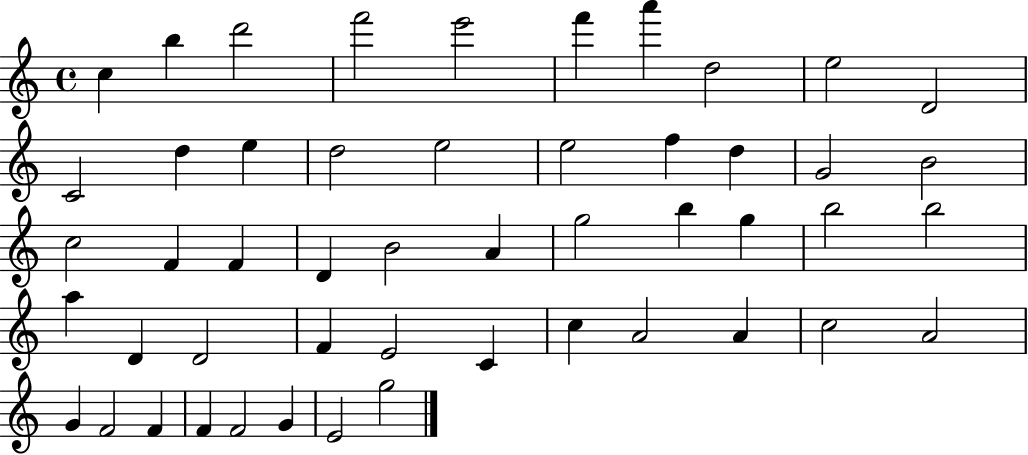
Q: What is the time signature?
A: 4/4